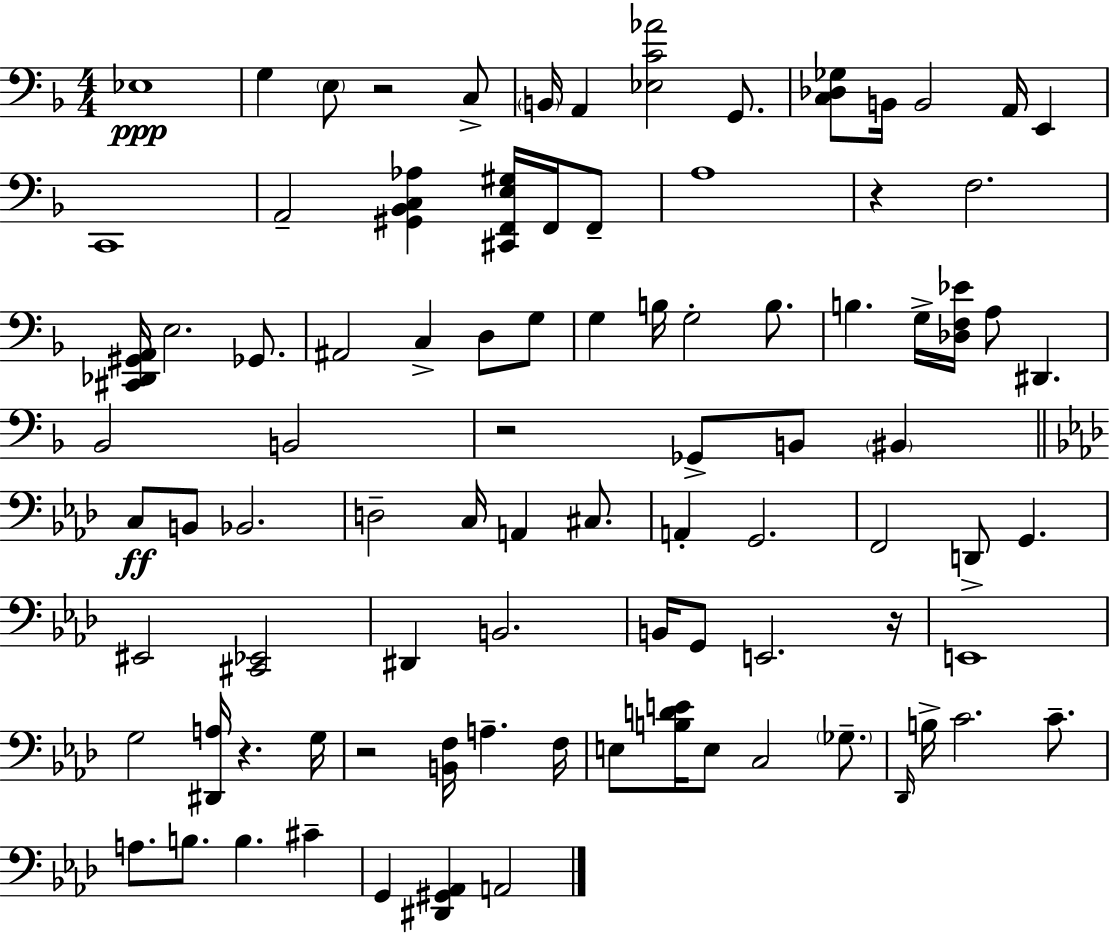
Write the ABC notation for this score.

X:1
T:
M:4/4
L:1/8
K:F clef=bass
!ppp!_E,8 | G,2 E, z4 !accent!C, | =B,,/2 A,,2 [_E,C_A]4 G,,3/2 | [C,_D,_G,] =B,,/2 =B,,4 A,,/2 E,,2 |
C,,8 | !tenuto!A,,4 [^G,,B,,C,_A,]2 [^C,,F,,E,^G,]/2 F,,/2 !tenuto!F,, | A,8 | z2 F,6 |
[^C,,_D,,^G,,A,,]/2 E,6 _G,,3/2 | ^A,,4 !accent!C,2 D, G, | G,2 =B,/2 .G,4 =B,3/2 | =B,3 !accent!G,/2 [_D,F,_E]/2 A, ^D,,3 |
B,,4 =B,,4 | z4 !accent!_G,, =B,, ^B,,2 ||
K:Ab clef=bass
!ff!C, =B,, _B,,6 | !tenuto!=D,4 C,/2 =A,,2 ^C,3/2 | .=A,,2 G,,6 | F,,4 !accent!=D,, G,,3 |
^E,,4 [^C,,_E,,]4 | ^D,,2 =B,,6 | =B,,/2 G,, =E,,6 z/2 | =E,,8 |
G,4 [^D,,=A,]/2 z3 G,/2 | z4 [=B,,F,]/2 !tenuto!=A,3 F,/2 | =E, [=B,=D=E]/2 =E, C,4 !tenuto!_G,3/2 | {D,,/2} !accent!=B,/2 C6 !tenuto!C3/2 |
=A,3/2 =B,3/2 =B,3 !tenuto!^C2 | G,,2 [^D,,^G,,A,,]2 =A,,4 |]